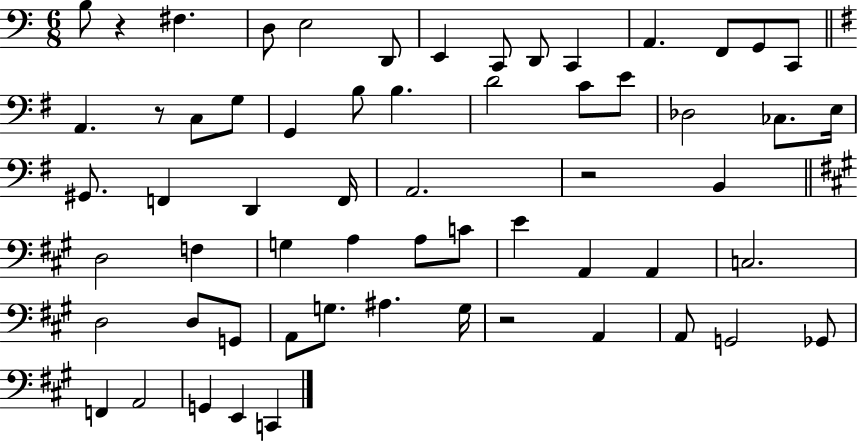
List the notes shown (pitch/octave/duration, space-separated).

B3/e R/q F#3/q. D3/e E3/h D2/e E2/q C2/e D2/e C2/q A2/q. F2/e G2/e C2/e A2/q. R/e C3/e G3/e G2/q B3/e B3/q. D4/h C4/e E4/e Db3/h Cb3/e. E3/s G#2/e. F2/q D2/q F2/s A2/h. R/h B2/q D3/h F3/q G3/q A3/q A3/e C4/e E4/q A2/q A2/q C3/h. D3/h D3/e G2/e A2/e G3/e. A#3/q. G3/s R/h A2/q A2/e G2/h Gb2/e F2/q A2/h G2/q E2/q C2/q